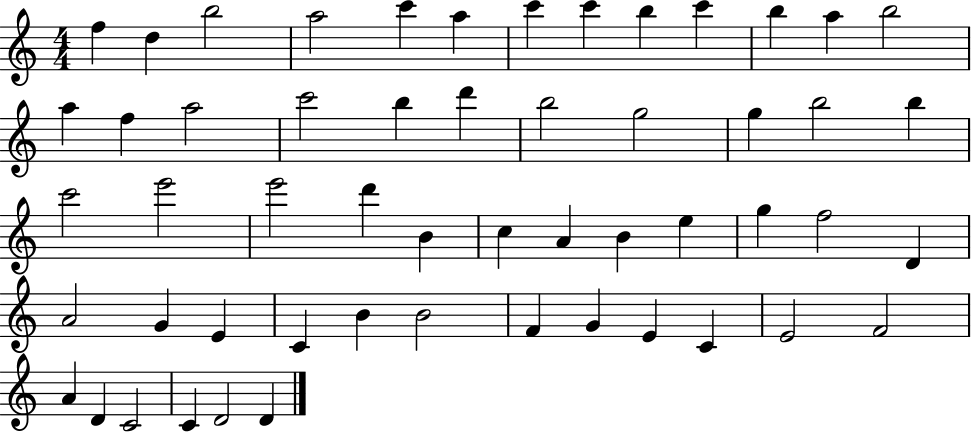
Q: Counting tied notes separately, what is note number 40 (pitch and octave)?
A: C4